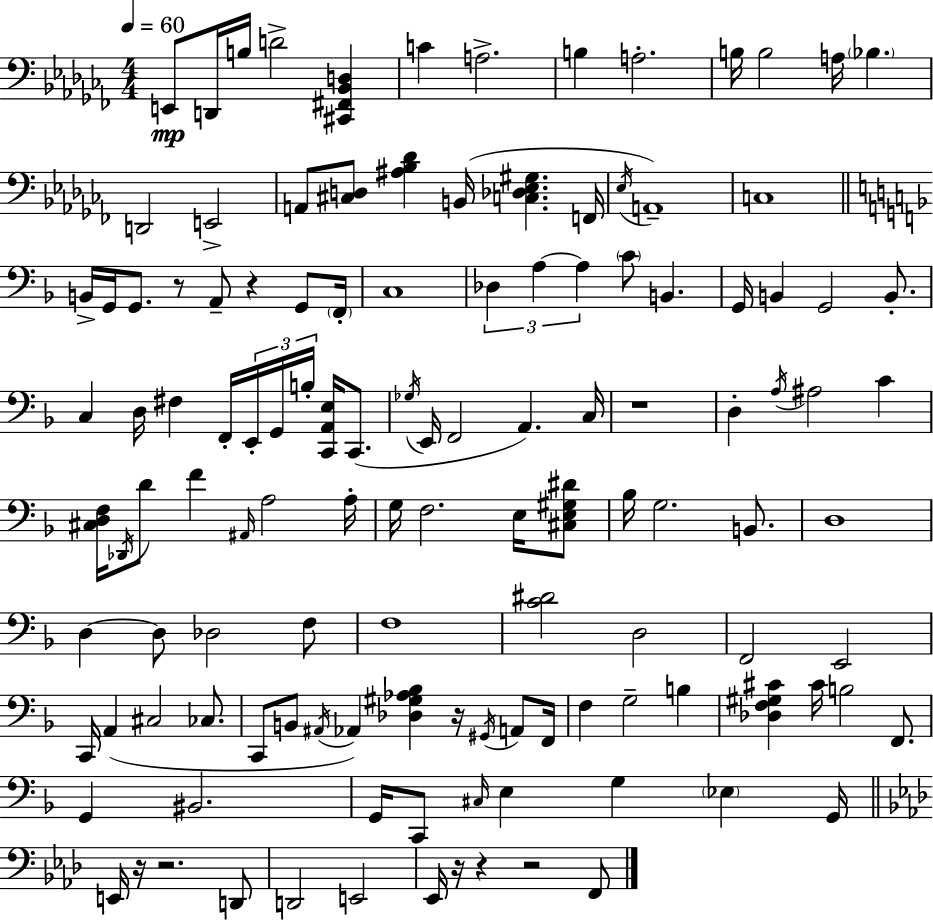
E2/e D2/s B3/s D4/h [C#2,F#2,Bb2,D3]/q C4/q A3/h. B3/q A3/h. B3/s B3/h A3/s Bb3/q. D2/h E2/h A2/e [C#3,D3]/e [A#3,Bb3,Db4]/q B2/s [C3,Db3,Eb3,G#3]/q. F2/s {Eb3/s} A2/w C3/w B2/s G2/s G2/e. R/e A2/e R/q G2/e F2/s C3/w 3(Db3/q A3/q A3/q) C4/e B2/q. G2/s B2/q G2/h B2/e. C3/q D3/s F#3/q F2/s 3(E2/s G2/s B3/s) [C2,A2,E3]/s C2/e. {Gb3/s} E2/s F2/h A2/q. C3/s R/w D3/q {A3/s} A#3/h C4/q [C#3,D3,F3]/s {Db2/s} D4/e F4/q {A#2/s} A3/h A3/s G3/s F3/h. E3/s [C#3,E3,G#3,D#4]/e Bb3/s G3/h. B2/e. D3/w D3/q D3/e Db3/h F3/e F3/w [C4,D#4]/h D3/h F2/h E2/h C2/s A2/q C#3/h Cb3/e. C2/e B2/e {A#2/s} Ab2/q [Db3,G#3,Ab3,Bb3]/q R/s {G#2/s} A2/e F2/s F3/q G3/h B3/q [Db3,F3,G#3,C#4]/q C#4/s B3/h F2/e. G2/q B#2/h. G2/s C2/e {C#3/s} E3/q G3/q Eb3/q G2/s E2/s R/s R/h. D2/e D2/h E2/h Eb2/s R/s R/q R/h F2/e